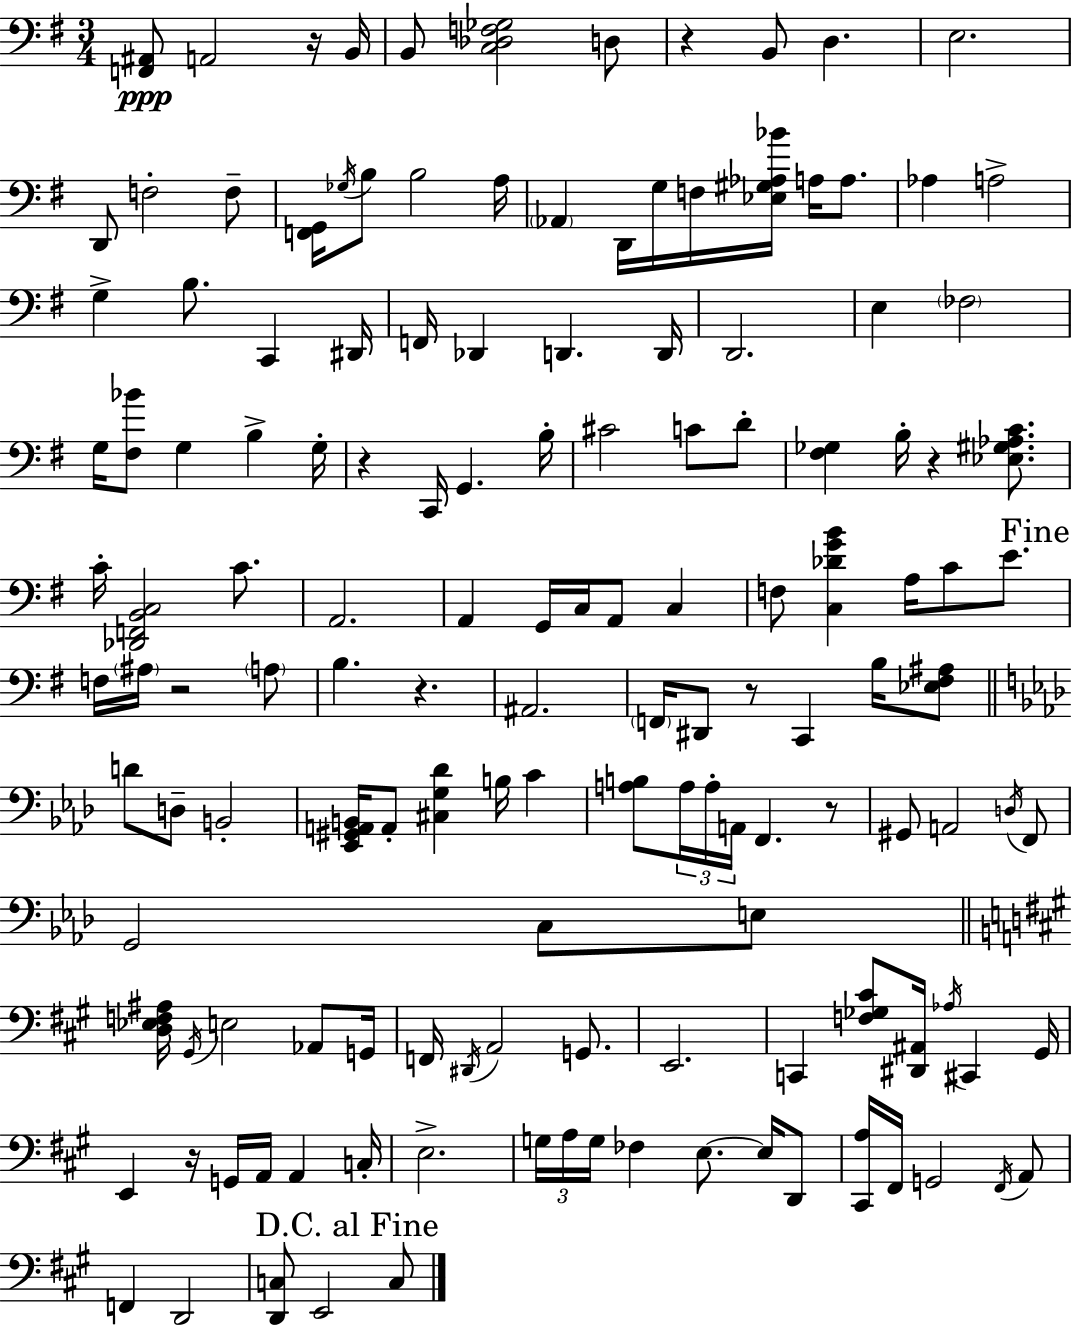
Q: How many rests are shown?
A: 9